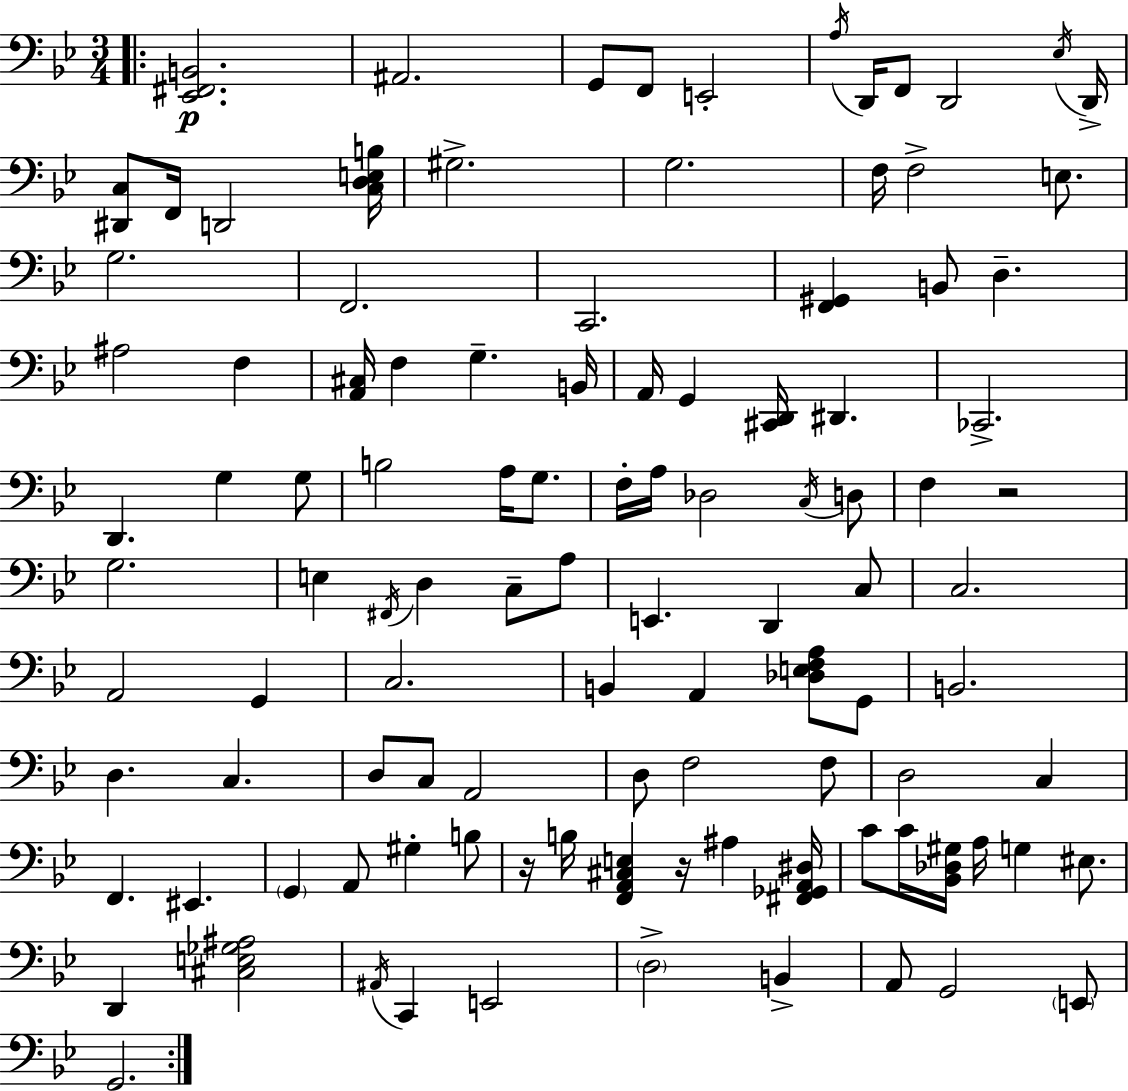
X:1
T:
M:3/4
L:1/8
K:Gm clef=bass
|: !p![E,,^F,,=B,,]6 | ^A,,6 | G,, F,, .=E,,4 | {/A,/2} D,,/2 F,, D,,4 {/E,/2} !accent!D,,/2 |
[^D,,C,] F,,/2 =D,,4 [C,=D,=E,=B,]/2 | !accent!^G,6 | G,6 | F,/2 !accent!F,4 =E,3/2 |
G,6 | F,,6 | C,,6 | [F,,^G,,]2 =B,, !tenuto!D,3 |
^A,4 F,2 | [A,,^C,]/2 F,2 !tenuto!G,3 =B,,/2 | A,,/2 G,,2 [^C,,D,,]/2 ^D,,3 | !accent!_C,,6 |
D,,3 G,2 G, | =B,4 A,/2 G,3/2 | .F,/2 A,/2 _D,4 {/C,/2} =D, | F,2 z4 |
G,6 | =E,2 {/^F,,/2} D,2 !tenuto!C, A, | =E,,3 D,,2 C, | C,6 |
A,,4 G,,2 | C,6 | =B,,2 A,,2 [_D,=E,F,A,] G,, | =B,,6 |
D,3 C,3 | D, C, A,,4 | D, F,4 F, | D,4 C,2 |
F,,3 ^E,,3 | G,,2 A,, .^G,2 =B, | z/2 =B,/2 [F,,A,,^C,=E,]2 z/2 ^A,2 [^F,,_G,,=A,,^D,]/2 | C C/2 [B,,_D,^G,]/2 A,/2 =G,2 ^E,3/2 |
D,,2 [^C,=E,_G,^A,]4 | {/^A,,/2} C,,2 =E,,4 | !accent!D,4 !accent!=B,,2 | A,, G,,4 =E,, |
G,,6 :|